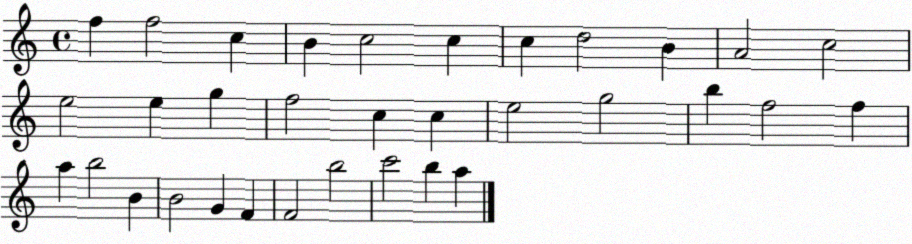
X:1
T:
M:C
L:1/8
K:C
f2 f4 c2 | B2 c4 c2 | c2 d4 B2 | A4 c4 |
e4 e2 g2 | f4 c2 c2 | e4 g4 | b2 f4 f2 |
a2 b4 B2 | B4 G2 F2 | F4 b4 | c'4 b2 a2 |]